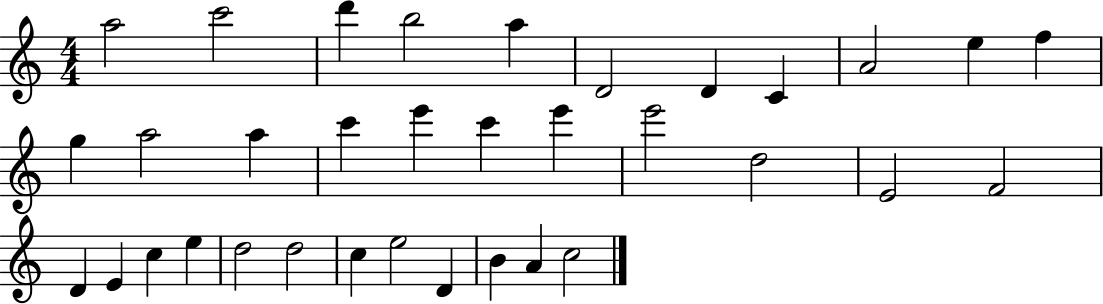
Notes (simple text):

A5/h C6/h D6/q B5/h A5/q D4/h D4/q C4/q A4/h E5/q F5/q G5/q A5/h A5/q C6/q E6/q C6/q E6/q E6/h D5/h E4/h F4/h D4/q E4/q C5/q E5/q D5/h D5/h C5/q E5/h D4/q B4/q A4/q C5/h